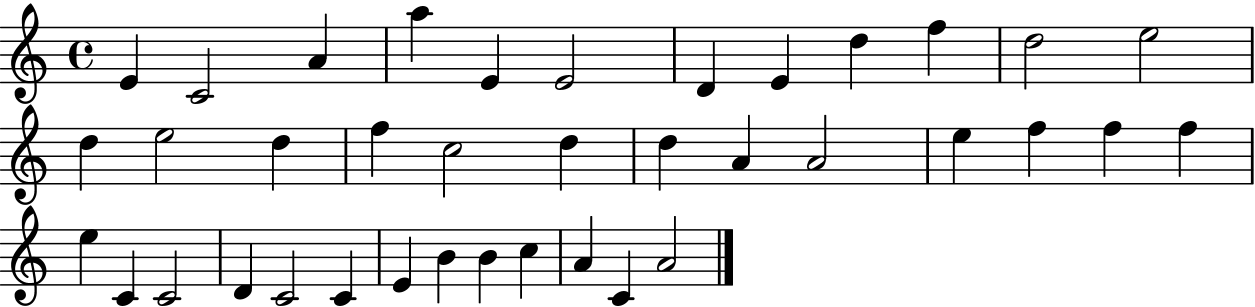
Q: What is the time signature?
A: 4/4